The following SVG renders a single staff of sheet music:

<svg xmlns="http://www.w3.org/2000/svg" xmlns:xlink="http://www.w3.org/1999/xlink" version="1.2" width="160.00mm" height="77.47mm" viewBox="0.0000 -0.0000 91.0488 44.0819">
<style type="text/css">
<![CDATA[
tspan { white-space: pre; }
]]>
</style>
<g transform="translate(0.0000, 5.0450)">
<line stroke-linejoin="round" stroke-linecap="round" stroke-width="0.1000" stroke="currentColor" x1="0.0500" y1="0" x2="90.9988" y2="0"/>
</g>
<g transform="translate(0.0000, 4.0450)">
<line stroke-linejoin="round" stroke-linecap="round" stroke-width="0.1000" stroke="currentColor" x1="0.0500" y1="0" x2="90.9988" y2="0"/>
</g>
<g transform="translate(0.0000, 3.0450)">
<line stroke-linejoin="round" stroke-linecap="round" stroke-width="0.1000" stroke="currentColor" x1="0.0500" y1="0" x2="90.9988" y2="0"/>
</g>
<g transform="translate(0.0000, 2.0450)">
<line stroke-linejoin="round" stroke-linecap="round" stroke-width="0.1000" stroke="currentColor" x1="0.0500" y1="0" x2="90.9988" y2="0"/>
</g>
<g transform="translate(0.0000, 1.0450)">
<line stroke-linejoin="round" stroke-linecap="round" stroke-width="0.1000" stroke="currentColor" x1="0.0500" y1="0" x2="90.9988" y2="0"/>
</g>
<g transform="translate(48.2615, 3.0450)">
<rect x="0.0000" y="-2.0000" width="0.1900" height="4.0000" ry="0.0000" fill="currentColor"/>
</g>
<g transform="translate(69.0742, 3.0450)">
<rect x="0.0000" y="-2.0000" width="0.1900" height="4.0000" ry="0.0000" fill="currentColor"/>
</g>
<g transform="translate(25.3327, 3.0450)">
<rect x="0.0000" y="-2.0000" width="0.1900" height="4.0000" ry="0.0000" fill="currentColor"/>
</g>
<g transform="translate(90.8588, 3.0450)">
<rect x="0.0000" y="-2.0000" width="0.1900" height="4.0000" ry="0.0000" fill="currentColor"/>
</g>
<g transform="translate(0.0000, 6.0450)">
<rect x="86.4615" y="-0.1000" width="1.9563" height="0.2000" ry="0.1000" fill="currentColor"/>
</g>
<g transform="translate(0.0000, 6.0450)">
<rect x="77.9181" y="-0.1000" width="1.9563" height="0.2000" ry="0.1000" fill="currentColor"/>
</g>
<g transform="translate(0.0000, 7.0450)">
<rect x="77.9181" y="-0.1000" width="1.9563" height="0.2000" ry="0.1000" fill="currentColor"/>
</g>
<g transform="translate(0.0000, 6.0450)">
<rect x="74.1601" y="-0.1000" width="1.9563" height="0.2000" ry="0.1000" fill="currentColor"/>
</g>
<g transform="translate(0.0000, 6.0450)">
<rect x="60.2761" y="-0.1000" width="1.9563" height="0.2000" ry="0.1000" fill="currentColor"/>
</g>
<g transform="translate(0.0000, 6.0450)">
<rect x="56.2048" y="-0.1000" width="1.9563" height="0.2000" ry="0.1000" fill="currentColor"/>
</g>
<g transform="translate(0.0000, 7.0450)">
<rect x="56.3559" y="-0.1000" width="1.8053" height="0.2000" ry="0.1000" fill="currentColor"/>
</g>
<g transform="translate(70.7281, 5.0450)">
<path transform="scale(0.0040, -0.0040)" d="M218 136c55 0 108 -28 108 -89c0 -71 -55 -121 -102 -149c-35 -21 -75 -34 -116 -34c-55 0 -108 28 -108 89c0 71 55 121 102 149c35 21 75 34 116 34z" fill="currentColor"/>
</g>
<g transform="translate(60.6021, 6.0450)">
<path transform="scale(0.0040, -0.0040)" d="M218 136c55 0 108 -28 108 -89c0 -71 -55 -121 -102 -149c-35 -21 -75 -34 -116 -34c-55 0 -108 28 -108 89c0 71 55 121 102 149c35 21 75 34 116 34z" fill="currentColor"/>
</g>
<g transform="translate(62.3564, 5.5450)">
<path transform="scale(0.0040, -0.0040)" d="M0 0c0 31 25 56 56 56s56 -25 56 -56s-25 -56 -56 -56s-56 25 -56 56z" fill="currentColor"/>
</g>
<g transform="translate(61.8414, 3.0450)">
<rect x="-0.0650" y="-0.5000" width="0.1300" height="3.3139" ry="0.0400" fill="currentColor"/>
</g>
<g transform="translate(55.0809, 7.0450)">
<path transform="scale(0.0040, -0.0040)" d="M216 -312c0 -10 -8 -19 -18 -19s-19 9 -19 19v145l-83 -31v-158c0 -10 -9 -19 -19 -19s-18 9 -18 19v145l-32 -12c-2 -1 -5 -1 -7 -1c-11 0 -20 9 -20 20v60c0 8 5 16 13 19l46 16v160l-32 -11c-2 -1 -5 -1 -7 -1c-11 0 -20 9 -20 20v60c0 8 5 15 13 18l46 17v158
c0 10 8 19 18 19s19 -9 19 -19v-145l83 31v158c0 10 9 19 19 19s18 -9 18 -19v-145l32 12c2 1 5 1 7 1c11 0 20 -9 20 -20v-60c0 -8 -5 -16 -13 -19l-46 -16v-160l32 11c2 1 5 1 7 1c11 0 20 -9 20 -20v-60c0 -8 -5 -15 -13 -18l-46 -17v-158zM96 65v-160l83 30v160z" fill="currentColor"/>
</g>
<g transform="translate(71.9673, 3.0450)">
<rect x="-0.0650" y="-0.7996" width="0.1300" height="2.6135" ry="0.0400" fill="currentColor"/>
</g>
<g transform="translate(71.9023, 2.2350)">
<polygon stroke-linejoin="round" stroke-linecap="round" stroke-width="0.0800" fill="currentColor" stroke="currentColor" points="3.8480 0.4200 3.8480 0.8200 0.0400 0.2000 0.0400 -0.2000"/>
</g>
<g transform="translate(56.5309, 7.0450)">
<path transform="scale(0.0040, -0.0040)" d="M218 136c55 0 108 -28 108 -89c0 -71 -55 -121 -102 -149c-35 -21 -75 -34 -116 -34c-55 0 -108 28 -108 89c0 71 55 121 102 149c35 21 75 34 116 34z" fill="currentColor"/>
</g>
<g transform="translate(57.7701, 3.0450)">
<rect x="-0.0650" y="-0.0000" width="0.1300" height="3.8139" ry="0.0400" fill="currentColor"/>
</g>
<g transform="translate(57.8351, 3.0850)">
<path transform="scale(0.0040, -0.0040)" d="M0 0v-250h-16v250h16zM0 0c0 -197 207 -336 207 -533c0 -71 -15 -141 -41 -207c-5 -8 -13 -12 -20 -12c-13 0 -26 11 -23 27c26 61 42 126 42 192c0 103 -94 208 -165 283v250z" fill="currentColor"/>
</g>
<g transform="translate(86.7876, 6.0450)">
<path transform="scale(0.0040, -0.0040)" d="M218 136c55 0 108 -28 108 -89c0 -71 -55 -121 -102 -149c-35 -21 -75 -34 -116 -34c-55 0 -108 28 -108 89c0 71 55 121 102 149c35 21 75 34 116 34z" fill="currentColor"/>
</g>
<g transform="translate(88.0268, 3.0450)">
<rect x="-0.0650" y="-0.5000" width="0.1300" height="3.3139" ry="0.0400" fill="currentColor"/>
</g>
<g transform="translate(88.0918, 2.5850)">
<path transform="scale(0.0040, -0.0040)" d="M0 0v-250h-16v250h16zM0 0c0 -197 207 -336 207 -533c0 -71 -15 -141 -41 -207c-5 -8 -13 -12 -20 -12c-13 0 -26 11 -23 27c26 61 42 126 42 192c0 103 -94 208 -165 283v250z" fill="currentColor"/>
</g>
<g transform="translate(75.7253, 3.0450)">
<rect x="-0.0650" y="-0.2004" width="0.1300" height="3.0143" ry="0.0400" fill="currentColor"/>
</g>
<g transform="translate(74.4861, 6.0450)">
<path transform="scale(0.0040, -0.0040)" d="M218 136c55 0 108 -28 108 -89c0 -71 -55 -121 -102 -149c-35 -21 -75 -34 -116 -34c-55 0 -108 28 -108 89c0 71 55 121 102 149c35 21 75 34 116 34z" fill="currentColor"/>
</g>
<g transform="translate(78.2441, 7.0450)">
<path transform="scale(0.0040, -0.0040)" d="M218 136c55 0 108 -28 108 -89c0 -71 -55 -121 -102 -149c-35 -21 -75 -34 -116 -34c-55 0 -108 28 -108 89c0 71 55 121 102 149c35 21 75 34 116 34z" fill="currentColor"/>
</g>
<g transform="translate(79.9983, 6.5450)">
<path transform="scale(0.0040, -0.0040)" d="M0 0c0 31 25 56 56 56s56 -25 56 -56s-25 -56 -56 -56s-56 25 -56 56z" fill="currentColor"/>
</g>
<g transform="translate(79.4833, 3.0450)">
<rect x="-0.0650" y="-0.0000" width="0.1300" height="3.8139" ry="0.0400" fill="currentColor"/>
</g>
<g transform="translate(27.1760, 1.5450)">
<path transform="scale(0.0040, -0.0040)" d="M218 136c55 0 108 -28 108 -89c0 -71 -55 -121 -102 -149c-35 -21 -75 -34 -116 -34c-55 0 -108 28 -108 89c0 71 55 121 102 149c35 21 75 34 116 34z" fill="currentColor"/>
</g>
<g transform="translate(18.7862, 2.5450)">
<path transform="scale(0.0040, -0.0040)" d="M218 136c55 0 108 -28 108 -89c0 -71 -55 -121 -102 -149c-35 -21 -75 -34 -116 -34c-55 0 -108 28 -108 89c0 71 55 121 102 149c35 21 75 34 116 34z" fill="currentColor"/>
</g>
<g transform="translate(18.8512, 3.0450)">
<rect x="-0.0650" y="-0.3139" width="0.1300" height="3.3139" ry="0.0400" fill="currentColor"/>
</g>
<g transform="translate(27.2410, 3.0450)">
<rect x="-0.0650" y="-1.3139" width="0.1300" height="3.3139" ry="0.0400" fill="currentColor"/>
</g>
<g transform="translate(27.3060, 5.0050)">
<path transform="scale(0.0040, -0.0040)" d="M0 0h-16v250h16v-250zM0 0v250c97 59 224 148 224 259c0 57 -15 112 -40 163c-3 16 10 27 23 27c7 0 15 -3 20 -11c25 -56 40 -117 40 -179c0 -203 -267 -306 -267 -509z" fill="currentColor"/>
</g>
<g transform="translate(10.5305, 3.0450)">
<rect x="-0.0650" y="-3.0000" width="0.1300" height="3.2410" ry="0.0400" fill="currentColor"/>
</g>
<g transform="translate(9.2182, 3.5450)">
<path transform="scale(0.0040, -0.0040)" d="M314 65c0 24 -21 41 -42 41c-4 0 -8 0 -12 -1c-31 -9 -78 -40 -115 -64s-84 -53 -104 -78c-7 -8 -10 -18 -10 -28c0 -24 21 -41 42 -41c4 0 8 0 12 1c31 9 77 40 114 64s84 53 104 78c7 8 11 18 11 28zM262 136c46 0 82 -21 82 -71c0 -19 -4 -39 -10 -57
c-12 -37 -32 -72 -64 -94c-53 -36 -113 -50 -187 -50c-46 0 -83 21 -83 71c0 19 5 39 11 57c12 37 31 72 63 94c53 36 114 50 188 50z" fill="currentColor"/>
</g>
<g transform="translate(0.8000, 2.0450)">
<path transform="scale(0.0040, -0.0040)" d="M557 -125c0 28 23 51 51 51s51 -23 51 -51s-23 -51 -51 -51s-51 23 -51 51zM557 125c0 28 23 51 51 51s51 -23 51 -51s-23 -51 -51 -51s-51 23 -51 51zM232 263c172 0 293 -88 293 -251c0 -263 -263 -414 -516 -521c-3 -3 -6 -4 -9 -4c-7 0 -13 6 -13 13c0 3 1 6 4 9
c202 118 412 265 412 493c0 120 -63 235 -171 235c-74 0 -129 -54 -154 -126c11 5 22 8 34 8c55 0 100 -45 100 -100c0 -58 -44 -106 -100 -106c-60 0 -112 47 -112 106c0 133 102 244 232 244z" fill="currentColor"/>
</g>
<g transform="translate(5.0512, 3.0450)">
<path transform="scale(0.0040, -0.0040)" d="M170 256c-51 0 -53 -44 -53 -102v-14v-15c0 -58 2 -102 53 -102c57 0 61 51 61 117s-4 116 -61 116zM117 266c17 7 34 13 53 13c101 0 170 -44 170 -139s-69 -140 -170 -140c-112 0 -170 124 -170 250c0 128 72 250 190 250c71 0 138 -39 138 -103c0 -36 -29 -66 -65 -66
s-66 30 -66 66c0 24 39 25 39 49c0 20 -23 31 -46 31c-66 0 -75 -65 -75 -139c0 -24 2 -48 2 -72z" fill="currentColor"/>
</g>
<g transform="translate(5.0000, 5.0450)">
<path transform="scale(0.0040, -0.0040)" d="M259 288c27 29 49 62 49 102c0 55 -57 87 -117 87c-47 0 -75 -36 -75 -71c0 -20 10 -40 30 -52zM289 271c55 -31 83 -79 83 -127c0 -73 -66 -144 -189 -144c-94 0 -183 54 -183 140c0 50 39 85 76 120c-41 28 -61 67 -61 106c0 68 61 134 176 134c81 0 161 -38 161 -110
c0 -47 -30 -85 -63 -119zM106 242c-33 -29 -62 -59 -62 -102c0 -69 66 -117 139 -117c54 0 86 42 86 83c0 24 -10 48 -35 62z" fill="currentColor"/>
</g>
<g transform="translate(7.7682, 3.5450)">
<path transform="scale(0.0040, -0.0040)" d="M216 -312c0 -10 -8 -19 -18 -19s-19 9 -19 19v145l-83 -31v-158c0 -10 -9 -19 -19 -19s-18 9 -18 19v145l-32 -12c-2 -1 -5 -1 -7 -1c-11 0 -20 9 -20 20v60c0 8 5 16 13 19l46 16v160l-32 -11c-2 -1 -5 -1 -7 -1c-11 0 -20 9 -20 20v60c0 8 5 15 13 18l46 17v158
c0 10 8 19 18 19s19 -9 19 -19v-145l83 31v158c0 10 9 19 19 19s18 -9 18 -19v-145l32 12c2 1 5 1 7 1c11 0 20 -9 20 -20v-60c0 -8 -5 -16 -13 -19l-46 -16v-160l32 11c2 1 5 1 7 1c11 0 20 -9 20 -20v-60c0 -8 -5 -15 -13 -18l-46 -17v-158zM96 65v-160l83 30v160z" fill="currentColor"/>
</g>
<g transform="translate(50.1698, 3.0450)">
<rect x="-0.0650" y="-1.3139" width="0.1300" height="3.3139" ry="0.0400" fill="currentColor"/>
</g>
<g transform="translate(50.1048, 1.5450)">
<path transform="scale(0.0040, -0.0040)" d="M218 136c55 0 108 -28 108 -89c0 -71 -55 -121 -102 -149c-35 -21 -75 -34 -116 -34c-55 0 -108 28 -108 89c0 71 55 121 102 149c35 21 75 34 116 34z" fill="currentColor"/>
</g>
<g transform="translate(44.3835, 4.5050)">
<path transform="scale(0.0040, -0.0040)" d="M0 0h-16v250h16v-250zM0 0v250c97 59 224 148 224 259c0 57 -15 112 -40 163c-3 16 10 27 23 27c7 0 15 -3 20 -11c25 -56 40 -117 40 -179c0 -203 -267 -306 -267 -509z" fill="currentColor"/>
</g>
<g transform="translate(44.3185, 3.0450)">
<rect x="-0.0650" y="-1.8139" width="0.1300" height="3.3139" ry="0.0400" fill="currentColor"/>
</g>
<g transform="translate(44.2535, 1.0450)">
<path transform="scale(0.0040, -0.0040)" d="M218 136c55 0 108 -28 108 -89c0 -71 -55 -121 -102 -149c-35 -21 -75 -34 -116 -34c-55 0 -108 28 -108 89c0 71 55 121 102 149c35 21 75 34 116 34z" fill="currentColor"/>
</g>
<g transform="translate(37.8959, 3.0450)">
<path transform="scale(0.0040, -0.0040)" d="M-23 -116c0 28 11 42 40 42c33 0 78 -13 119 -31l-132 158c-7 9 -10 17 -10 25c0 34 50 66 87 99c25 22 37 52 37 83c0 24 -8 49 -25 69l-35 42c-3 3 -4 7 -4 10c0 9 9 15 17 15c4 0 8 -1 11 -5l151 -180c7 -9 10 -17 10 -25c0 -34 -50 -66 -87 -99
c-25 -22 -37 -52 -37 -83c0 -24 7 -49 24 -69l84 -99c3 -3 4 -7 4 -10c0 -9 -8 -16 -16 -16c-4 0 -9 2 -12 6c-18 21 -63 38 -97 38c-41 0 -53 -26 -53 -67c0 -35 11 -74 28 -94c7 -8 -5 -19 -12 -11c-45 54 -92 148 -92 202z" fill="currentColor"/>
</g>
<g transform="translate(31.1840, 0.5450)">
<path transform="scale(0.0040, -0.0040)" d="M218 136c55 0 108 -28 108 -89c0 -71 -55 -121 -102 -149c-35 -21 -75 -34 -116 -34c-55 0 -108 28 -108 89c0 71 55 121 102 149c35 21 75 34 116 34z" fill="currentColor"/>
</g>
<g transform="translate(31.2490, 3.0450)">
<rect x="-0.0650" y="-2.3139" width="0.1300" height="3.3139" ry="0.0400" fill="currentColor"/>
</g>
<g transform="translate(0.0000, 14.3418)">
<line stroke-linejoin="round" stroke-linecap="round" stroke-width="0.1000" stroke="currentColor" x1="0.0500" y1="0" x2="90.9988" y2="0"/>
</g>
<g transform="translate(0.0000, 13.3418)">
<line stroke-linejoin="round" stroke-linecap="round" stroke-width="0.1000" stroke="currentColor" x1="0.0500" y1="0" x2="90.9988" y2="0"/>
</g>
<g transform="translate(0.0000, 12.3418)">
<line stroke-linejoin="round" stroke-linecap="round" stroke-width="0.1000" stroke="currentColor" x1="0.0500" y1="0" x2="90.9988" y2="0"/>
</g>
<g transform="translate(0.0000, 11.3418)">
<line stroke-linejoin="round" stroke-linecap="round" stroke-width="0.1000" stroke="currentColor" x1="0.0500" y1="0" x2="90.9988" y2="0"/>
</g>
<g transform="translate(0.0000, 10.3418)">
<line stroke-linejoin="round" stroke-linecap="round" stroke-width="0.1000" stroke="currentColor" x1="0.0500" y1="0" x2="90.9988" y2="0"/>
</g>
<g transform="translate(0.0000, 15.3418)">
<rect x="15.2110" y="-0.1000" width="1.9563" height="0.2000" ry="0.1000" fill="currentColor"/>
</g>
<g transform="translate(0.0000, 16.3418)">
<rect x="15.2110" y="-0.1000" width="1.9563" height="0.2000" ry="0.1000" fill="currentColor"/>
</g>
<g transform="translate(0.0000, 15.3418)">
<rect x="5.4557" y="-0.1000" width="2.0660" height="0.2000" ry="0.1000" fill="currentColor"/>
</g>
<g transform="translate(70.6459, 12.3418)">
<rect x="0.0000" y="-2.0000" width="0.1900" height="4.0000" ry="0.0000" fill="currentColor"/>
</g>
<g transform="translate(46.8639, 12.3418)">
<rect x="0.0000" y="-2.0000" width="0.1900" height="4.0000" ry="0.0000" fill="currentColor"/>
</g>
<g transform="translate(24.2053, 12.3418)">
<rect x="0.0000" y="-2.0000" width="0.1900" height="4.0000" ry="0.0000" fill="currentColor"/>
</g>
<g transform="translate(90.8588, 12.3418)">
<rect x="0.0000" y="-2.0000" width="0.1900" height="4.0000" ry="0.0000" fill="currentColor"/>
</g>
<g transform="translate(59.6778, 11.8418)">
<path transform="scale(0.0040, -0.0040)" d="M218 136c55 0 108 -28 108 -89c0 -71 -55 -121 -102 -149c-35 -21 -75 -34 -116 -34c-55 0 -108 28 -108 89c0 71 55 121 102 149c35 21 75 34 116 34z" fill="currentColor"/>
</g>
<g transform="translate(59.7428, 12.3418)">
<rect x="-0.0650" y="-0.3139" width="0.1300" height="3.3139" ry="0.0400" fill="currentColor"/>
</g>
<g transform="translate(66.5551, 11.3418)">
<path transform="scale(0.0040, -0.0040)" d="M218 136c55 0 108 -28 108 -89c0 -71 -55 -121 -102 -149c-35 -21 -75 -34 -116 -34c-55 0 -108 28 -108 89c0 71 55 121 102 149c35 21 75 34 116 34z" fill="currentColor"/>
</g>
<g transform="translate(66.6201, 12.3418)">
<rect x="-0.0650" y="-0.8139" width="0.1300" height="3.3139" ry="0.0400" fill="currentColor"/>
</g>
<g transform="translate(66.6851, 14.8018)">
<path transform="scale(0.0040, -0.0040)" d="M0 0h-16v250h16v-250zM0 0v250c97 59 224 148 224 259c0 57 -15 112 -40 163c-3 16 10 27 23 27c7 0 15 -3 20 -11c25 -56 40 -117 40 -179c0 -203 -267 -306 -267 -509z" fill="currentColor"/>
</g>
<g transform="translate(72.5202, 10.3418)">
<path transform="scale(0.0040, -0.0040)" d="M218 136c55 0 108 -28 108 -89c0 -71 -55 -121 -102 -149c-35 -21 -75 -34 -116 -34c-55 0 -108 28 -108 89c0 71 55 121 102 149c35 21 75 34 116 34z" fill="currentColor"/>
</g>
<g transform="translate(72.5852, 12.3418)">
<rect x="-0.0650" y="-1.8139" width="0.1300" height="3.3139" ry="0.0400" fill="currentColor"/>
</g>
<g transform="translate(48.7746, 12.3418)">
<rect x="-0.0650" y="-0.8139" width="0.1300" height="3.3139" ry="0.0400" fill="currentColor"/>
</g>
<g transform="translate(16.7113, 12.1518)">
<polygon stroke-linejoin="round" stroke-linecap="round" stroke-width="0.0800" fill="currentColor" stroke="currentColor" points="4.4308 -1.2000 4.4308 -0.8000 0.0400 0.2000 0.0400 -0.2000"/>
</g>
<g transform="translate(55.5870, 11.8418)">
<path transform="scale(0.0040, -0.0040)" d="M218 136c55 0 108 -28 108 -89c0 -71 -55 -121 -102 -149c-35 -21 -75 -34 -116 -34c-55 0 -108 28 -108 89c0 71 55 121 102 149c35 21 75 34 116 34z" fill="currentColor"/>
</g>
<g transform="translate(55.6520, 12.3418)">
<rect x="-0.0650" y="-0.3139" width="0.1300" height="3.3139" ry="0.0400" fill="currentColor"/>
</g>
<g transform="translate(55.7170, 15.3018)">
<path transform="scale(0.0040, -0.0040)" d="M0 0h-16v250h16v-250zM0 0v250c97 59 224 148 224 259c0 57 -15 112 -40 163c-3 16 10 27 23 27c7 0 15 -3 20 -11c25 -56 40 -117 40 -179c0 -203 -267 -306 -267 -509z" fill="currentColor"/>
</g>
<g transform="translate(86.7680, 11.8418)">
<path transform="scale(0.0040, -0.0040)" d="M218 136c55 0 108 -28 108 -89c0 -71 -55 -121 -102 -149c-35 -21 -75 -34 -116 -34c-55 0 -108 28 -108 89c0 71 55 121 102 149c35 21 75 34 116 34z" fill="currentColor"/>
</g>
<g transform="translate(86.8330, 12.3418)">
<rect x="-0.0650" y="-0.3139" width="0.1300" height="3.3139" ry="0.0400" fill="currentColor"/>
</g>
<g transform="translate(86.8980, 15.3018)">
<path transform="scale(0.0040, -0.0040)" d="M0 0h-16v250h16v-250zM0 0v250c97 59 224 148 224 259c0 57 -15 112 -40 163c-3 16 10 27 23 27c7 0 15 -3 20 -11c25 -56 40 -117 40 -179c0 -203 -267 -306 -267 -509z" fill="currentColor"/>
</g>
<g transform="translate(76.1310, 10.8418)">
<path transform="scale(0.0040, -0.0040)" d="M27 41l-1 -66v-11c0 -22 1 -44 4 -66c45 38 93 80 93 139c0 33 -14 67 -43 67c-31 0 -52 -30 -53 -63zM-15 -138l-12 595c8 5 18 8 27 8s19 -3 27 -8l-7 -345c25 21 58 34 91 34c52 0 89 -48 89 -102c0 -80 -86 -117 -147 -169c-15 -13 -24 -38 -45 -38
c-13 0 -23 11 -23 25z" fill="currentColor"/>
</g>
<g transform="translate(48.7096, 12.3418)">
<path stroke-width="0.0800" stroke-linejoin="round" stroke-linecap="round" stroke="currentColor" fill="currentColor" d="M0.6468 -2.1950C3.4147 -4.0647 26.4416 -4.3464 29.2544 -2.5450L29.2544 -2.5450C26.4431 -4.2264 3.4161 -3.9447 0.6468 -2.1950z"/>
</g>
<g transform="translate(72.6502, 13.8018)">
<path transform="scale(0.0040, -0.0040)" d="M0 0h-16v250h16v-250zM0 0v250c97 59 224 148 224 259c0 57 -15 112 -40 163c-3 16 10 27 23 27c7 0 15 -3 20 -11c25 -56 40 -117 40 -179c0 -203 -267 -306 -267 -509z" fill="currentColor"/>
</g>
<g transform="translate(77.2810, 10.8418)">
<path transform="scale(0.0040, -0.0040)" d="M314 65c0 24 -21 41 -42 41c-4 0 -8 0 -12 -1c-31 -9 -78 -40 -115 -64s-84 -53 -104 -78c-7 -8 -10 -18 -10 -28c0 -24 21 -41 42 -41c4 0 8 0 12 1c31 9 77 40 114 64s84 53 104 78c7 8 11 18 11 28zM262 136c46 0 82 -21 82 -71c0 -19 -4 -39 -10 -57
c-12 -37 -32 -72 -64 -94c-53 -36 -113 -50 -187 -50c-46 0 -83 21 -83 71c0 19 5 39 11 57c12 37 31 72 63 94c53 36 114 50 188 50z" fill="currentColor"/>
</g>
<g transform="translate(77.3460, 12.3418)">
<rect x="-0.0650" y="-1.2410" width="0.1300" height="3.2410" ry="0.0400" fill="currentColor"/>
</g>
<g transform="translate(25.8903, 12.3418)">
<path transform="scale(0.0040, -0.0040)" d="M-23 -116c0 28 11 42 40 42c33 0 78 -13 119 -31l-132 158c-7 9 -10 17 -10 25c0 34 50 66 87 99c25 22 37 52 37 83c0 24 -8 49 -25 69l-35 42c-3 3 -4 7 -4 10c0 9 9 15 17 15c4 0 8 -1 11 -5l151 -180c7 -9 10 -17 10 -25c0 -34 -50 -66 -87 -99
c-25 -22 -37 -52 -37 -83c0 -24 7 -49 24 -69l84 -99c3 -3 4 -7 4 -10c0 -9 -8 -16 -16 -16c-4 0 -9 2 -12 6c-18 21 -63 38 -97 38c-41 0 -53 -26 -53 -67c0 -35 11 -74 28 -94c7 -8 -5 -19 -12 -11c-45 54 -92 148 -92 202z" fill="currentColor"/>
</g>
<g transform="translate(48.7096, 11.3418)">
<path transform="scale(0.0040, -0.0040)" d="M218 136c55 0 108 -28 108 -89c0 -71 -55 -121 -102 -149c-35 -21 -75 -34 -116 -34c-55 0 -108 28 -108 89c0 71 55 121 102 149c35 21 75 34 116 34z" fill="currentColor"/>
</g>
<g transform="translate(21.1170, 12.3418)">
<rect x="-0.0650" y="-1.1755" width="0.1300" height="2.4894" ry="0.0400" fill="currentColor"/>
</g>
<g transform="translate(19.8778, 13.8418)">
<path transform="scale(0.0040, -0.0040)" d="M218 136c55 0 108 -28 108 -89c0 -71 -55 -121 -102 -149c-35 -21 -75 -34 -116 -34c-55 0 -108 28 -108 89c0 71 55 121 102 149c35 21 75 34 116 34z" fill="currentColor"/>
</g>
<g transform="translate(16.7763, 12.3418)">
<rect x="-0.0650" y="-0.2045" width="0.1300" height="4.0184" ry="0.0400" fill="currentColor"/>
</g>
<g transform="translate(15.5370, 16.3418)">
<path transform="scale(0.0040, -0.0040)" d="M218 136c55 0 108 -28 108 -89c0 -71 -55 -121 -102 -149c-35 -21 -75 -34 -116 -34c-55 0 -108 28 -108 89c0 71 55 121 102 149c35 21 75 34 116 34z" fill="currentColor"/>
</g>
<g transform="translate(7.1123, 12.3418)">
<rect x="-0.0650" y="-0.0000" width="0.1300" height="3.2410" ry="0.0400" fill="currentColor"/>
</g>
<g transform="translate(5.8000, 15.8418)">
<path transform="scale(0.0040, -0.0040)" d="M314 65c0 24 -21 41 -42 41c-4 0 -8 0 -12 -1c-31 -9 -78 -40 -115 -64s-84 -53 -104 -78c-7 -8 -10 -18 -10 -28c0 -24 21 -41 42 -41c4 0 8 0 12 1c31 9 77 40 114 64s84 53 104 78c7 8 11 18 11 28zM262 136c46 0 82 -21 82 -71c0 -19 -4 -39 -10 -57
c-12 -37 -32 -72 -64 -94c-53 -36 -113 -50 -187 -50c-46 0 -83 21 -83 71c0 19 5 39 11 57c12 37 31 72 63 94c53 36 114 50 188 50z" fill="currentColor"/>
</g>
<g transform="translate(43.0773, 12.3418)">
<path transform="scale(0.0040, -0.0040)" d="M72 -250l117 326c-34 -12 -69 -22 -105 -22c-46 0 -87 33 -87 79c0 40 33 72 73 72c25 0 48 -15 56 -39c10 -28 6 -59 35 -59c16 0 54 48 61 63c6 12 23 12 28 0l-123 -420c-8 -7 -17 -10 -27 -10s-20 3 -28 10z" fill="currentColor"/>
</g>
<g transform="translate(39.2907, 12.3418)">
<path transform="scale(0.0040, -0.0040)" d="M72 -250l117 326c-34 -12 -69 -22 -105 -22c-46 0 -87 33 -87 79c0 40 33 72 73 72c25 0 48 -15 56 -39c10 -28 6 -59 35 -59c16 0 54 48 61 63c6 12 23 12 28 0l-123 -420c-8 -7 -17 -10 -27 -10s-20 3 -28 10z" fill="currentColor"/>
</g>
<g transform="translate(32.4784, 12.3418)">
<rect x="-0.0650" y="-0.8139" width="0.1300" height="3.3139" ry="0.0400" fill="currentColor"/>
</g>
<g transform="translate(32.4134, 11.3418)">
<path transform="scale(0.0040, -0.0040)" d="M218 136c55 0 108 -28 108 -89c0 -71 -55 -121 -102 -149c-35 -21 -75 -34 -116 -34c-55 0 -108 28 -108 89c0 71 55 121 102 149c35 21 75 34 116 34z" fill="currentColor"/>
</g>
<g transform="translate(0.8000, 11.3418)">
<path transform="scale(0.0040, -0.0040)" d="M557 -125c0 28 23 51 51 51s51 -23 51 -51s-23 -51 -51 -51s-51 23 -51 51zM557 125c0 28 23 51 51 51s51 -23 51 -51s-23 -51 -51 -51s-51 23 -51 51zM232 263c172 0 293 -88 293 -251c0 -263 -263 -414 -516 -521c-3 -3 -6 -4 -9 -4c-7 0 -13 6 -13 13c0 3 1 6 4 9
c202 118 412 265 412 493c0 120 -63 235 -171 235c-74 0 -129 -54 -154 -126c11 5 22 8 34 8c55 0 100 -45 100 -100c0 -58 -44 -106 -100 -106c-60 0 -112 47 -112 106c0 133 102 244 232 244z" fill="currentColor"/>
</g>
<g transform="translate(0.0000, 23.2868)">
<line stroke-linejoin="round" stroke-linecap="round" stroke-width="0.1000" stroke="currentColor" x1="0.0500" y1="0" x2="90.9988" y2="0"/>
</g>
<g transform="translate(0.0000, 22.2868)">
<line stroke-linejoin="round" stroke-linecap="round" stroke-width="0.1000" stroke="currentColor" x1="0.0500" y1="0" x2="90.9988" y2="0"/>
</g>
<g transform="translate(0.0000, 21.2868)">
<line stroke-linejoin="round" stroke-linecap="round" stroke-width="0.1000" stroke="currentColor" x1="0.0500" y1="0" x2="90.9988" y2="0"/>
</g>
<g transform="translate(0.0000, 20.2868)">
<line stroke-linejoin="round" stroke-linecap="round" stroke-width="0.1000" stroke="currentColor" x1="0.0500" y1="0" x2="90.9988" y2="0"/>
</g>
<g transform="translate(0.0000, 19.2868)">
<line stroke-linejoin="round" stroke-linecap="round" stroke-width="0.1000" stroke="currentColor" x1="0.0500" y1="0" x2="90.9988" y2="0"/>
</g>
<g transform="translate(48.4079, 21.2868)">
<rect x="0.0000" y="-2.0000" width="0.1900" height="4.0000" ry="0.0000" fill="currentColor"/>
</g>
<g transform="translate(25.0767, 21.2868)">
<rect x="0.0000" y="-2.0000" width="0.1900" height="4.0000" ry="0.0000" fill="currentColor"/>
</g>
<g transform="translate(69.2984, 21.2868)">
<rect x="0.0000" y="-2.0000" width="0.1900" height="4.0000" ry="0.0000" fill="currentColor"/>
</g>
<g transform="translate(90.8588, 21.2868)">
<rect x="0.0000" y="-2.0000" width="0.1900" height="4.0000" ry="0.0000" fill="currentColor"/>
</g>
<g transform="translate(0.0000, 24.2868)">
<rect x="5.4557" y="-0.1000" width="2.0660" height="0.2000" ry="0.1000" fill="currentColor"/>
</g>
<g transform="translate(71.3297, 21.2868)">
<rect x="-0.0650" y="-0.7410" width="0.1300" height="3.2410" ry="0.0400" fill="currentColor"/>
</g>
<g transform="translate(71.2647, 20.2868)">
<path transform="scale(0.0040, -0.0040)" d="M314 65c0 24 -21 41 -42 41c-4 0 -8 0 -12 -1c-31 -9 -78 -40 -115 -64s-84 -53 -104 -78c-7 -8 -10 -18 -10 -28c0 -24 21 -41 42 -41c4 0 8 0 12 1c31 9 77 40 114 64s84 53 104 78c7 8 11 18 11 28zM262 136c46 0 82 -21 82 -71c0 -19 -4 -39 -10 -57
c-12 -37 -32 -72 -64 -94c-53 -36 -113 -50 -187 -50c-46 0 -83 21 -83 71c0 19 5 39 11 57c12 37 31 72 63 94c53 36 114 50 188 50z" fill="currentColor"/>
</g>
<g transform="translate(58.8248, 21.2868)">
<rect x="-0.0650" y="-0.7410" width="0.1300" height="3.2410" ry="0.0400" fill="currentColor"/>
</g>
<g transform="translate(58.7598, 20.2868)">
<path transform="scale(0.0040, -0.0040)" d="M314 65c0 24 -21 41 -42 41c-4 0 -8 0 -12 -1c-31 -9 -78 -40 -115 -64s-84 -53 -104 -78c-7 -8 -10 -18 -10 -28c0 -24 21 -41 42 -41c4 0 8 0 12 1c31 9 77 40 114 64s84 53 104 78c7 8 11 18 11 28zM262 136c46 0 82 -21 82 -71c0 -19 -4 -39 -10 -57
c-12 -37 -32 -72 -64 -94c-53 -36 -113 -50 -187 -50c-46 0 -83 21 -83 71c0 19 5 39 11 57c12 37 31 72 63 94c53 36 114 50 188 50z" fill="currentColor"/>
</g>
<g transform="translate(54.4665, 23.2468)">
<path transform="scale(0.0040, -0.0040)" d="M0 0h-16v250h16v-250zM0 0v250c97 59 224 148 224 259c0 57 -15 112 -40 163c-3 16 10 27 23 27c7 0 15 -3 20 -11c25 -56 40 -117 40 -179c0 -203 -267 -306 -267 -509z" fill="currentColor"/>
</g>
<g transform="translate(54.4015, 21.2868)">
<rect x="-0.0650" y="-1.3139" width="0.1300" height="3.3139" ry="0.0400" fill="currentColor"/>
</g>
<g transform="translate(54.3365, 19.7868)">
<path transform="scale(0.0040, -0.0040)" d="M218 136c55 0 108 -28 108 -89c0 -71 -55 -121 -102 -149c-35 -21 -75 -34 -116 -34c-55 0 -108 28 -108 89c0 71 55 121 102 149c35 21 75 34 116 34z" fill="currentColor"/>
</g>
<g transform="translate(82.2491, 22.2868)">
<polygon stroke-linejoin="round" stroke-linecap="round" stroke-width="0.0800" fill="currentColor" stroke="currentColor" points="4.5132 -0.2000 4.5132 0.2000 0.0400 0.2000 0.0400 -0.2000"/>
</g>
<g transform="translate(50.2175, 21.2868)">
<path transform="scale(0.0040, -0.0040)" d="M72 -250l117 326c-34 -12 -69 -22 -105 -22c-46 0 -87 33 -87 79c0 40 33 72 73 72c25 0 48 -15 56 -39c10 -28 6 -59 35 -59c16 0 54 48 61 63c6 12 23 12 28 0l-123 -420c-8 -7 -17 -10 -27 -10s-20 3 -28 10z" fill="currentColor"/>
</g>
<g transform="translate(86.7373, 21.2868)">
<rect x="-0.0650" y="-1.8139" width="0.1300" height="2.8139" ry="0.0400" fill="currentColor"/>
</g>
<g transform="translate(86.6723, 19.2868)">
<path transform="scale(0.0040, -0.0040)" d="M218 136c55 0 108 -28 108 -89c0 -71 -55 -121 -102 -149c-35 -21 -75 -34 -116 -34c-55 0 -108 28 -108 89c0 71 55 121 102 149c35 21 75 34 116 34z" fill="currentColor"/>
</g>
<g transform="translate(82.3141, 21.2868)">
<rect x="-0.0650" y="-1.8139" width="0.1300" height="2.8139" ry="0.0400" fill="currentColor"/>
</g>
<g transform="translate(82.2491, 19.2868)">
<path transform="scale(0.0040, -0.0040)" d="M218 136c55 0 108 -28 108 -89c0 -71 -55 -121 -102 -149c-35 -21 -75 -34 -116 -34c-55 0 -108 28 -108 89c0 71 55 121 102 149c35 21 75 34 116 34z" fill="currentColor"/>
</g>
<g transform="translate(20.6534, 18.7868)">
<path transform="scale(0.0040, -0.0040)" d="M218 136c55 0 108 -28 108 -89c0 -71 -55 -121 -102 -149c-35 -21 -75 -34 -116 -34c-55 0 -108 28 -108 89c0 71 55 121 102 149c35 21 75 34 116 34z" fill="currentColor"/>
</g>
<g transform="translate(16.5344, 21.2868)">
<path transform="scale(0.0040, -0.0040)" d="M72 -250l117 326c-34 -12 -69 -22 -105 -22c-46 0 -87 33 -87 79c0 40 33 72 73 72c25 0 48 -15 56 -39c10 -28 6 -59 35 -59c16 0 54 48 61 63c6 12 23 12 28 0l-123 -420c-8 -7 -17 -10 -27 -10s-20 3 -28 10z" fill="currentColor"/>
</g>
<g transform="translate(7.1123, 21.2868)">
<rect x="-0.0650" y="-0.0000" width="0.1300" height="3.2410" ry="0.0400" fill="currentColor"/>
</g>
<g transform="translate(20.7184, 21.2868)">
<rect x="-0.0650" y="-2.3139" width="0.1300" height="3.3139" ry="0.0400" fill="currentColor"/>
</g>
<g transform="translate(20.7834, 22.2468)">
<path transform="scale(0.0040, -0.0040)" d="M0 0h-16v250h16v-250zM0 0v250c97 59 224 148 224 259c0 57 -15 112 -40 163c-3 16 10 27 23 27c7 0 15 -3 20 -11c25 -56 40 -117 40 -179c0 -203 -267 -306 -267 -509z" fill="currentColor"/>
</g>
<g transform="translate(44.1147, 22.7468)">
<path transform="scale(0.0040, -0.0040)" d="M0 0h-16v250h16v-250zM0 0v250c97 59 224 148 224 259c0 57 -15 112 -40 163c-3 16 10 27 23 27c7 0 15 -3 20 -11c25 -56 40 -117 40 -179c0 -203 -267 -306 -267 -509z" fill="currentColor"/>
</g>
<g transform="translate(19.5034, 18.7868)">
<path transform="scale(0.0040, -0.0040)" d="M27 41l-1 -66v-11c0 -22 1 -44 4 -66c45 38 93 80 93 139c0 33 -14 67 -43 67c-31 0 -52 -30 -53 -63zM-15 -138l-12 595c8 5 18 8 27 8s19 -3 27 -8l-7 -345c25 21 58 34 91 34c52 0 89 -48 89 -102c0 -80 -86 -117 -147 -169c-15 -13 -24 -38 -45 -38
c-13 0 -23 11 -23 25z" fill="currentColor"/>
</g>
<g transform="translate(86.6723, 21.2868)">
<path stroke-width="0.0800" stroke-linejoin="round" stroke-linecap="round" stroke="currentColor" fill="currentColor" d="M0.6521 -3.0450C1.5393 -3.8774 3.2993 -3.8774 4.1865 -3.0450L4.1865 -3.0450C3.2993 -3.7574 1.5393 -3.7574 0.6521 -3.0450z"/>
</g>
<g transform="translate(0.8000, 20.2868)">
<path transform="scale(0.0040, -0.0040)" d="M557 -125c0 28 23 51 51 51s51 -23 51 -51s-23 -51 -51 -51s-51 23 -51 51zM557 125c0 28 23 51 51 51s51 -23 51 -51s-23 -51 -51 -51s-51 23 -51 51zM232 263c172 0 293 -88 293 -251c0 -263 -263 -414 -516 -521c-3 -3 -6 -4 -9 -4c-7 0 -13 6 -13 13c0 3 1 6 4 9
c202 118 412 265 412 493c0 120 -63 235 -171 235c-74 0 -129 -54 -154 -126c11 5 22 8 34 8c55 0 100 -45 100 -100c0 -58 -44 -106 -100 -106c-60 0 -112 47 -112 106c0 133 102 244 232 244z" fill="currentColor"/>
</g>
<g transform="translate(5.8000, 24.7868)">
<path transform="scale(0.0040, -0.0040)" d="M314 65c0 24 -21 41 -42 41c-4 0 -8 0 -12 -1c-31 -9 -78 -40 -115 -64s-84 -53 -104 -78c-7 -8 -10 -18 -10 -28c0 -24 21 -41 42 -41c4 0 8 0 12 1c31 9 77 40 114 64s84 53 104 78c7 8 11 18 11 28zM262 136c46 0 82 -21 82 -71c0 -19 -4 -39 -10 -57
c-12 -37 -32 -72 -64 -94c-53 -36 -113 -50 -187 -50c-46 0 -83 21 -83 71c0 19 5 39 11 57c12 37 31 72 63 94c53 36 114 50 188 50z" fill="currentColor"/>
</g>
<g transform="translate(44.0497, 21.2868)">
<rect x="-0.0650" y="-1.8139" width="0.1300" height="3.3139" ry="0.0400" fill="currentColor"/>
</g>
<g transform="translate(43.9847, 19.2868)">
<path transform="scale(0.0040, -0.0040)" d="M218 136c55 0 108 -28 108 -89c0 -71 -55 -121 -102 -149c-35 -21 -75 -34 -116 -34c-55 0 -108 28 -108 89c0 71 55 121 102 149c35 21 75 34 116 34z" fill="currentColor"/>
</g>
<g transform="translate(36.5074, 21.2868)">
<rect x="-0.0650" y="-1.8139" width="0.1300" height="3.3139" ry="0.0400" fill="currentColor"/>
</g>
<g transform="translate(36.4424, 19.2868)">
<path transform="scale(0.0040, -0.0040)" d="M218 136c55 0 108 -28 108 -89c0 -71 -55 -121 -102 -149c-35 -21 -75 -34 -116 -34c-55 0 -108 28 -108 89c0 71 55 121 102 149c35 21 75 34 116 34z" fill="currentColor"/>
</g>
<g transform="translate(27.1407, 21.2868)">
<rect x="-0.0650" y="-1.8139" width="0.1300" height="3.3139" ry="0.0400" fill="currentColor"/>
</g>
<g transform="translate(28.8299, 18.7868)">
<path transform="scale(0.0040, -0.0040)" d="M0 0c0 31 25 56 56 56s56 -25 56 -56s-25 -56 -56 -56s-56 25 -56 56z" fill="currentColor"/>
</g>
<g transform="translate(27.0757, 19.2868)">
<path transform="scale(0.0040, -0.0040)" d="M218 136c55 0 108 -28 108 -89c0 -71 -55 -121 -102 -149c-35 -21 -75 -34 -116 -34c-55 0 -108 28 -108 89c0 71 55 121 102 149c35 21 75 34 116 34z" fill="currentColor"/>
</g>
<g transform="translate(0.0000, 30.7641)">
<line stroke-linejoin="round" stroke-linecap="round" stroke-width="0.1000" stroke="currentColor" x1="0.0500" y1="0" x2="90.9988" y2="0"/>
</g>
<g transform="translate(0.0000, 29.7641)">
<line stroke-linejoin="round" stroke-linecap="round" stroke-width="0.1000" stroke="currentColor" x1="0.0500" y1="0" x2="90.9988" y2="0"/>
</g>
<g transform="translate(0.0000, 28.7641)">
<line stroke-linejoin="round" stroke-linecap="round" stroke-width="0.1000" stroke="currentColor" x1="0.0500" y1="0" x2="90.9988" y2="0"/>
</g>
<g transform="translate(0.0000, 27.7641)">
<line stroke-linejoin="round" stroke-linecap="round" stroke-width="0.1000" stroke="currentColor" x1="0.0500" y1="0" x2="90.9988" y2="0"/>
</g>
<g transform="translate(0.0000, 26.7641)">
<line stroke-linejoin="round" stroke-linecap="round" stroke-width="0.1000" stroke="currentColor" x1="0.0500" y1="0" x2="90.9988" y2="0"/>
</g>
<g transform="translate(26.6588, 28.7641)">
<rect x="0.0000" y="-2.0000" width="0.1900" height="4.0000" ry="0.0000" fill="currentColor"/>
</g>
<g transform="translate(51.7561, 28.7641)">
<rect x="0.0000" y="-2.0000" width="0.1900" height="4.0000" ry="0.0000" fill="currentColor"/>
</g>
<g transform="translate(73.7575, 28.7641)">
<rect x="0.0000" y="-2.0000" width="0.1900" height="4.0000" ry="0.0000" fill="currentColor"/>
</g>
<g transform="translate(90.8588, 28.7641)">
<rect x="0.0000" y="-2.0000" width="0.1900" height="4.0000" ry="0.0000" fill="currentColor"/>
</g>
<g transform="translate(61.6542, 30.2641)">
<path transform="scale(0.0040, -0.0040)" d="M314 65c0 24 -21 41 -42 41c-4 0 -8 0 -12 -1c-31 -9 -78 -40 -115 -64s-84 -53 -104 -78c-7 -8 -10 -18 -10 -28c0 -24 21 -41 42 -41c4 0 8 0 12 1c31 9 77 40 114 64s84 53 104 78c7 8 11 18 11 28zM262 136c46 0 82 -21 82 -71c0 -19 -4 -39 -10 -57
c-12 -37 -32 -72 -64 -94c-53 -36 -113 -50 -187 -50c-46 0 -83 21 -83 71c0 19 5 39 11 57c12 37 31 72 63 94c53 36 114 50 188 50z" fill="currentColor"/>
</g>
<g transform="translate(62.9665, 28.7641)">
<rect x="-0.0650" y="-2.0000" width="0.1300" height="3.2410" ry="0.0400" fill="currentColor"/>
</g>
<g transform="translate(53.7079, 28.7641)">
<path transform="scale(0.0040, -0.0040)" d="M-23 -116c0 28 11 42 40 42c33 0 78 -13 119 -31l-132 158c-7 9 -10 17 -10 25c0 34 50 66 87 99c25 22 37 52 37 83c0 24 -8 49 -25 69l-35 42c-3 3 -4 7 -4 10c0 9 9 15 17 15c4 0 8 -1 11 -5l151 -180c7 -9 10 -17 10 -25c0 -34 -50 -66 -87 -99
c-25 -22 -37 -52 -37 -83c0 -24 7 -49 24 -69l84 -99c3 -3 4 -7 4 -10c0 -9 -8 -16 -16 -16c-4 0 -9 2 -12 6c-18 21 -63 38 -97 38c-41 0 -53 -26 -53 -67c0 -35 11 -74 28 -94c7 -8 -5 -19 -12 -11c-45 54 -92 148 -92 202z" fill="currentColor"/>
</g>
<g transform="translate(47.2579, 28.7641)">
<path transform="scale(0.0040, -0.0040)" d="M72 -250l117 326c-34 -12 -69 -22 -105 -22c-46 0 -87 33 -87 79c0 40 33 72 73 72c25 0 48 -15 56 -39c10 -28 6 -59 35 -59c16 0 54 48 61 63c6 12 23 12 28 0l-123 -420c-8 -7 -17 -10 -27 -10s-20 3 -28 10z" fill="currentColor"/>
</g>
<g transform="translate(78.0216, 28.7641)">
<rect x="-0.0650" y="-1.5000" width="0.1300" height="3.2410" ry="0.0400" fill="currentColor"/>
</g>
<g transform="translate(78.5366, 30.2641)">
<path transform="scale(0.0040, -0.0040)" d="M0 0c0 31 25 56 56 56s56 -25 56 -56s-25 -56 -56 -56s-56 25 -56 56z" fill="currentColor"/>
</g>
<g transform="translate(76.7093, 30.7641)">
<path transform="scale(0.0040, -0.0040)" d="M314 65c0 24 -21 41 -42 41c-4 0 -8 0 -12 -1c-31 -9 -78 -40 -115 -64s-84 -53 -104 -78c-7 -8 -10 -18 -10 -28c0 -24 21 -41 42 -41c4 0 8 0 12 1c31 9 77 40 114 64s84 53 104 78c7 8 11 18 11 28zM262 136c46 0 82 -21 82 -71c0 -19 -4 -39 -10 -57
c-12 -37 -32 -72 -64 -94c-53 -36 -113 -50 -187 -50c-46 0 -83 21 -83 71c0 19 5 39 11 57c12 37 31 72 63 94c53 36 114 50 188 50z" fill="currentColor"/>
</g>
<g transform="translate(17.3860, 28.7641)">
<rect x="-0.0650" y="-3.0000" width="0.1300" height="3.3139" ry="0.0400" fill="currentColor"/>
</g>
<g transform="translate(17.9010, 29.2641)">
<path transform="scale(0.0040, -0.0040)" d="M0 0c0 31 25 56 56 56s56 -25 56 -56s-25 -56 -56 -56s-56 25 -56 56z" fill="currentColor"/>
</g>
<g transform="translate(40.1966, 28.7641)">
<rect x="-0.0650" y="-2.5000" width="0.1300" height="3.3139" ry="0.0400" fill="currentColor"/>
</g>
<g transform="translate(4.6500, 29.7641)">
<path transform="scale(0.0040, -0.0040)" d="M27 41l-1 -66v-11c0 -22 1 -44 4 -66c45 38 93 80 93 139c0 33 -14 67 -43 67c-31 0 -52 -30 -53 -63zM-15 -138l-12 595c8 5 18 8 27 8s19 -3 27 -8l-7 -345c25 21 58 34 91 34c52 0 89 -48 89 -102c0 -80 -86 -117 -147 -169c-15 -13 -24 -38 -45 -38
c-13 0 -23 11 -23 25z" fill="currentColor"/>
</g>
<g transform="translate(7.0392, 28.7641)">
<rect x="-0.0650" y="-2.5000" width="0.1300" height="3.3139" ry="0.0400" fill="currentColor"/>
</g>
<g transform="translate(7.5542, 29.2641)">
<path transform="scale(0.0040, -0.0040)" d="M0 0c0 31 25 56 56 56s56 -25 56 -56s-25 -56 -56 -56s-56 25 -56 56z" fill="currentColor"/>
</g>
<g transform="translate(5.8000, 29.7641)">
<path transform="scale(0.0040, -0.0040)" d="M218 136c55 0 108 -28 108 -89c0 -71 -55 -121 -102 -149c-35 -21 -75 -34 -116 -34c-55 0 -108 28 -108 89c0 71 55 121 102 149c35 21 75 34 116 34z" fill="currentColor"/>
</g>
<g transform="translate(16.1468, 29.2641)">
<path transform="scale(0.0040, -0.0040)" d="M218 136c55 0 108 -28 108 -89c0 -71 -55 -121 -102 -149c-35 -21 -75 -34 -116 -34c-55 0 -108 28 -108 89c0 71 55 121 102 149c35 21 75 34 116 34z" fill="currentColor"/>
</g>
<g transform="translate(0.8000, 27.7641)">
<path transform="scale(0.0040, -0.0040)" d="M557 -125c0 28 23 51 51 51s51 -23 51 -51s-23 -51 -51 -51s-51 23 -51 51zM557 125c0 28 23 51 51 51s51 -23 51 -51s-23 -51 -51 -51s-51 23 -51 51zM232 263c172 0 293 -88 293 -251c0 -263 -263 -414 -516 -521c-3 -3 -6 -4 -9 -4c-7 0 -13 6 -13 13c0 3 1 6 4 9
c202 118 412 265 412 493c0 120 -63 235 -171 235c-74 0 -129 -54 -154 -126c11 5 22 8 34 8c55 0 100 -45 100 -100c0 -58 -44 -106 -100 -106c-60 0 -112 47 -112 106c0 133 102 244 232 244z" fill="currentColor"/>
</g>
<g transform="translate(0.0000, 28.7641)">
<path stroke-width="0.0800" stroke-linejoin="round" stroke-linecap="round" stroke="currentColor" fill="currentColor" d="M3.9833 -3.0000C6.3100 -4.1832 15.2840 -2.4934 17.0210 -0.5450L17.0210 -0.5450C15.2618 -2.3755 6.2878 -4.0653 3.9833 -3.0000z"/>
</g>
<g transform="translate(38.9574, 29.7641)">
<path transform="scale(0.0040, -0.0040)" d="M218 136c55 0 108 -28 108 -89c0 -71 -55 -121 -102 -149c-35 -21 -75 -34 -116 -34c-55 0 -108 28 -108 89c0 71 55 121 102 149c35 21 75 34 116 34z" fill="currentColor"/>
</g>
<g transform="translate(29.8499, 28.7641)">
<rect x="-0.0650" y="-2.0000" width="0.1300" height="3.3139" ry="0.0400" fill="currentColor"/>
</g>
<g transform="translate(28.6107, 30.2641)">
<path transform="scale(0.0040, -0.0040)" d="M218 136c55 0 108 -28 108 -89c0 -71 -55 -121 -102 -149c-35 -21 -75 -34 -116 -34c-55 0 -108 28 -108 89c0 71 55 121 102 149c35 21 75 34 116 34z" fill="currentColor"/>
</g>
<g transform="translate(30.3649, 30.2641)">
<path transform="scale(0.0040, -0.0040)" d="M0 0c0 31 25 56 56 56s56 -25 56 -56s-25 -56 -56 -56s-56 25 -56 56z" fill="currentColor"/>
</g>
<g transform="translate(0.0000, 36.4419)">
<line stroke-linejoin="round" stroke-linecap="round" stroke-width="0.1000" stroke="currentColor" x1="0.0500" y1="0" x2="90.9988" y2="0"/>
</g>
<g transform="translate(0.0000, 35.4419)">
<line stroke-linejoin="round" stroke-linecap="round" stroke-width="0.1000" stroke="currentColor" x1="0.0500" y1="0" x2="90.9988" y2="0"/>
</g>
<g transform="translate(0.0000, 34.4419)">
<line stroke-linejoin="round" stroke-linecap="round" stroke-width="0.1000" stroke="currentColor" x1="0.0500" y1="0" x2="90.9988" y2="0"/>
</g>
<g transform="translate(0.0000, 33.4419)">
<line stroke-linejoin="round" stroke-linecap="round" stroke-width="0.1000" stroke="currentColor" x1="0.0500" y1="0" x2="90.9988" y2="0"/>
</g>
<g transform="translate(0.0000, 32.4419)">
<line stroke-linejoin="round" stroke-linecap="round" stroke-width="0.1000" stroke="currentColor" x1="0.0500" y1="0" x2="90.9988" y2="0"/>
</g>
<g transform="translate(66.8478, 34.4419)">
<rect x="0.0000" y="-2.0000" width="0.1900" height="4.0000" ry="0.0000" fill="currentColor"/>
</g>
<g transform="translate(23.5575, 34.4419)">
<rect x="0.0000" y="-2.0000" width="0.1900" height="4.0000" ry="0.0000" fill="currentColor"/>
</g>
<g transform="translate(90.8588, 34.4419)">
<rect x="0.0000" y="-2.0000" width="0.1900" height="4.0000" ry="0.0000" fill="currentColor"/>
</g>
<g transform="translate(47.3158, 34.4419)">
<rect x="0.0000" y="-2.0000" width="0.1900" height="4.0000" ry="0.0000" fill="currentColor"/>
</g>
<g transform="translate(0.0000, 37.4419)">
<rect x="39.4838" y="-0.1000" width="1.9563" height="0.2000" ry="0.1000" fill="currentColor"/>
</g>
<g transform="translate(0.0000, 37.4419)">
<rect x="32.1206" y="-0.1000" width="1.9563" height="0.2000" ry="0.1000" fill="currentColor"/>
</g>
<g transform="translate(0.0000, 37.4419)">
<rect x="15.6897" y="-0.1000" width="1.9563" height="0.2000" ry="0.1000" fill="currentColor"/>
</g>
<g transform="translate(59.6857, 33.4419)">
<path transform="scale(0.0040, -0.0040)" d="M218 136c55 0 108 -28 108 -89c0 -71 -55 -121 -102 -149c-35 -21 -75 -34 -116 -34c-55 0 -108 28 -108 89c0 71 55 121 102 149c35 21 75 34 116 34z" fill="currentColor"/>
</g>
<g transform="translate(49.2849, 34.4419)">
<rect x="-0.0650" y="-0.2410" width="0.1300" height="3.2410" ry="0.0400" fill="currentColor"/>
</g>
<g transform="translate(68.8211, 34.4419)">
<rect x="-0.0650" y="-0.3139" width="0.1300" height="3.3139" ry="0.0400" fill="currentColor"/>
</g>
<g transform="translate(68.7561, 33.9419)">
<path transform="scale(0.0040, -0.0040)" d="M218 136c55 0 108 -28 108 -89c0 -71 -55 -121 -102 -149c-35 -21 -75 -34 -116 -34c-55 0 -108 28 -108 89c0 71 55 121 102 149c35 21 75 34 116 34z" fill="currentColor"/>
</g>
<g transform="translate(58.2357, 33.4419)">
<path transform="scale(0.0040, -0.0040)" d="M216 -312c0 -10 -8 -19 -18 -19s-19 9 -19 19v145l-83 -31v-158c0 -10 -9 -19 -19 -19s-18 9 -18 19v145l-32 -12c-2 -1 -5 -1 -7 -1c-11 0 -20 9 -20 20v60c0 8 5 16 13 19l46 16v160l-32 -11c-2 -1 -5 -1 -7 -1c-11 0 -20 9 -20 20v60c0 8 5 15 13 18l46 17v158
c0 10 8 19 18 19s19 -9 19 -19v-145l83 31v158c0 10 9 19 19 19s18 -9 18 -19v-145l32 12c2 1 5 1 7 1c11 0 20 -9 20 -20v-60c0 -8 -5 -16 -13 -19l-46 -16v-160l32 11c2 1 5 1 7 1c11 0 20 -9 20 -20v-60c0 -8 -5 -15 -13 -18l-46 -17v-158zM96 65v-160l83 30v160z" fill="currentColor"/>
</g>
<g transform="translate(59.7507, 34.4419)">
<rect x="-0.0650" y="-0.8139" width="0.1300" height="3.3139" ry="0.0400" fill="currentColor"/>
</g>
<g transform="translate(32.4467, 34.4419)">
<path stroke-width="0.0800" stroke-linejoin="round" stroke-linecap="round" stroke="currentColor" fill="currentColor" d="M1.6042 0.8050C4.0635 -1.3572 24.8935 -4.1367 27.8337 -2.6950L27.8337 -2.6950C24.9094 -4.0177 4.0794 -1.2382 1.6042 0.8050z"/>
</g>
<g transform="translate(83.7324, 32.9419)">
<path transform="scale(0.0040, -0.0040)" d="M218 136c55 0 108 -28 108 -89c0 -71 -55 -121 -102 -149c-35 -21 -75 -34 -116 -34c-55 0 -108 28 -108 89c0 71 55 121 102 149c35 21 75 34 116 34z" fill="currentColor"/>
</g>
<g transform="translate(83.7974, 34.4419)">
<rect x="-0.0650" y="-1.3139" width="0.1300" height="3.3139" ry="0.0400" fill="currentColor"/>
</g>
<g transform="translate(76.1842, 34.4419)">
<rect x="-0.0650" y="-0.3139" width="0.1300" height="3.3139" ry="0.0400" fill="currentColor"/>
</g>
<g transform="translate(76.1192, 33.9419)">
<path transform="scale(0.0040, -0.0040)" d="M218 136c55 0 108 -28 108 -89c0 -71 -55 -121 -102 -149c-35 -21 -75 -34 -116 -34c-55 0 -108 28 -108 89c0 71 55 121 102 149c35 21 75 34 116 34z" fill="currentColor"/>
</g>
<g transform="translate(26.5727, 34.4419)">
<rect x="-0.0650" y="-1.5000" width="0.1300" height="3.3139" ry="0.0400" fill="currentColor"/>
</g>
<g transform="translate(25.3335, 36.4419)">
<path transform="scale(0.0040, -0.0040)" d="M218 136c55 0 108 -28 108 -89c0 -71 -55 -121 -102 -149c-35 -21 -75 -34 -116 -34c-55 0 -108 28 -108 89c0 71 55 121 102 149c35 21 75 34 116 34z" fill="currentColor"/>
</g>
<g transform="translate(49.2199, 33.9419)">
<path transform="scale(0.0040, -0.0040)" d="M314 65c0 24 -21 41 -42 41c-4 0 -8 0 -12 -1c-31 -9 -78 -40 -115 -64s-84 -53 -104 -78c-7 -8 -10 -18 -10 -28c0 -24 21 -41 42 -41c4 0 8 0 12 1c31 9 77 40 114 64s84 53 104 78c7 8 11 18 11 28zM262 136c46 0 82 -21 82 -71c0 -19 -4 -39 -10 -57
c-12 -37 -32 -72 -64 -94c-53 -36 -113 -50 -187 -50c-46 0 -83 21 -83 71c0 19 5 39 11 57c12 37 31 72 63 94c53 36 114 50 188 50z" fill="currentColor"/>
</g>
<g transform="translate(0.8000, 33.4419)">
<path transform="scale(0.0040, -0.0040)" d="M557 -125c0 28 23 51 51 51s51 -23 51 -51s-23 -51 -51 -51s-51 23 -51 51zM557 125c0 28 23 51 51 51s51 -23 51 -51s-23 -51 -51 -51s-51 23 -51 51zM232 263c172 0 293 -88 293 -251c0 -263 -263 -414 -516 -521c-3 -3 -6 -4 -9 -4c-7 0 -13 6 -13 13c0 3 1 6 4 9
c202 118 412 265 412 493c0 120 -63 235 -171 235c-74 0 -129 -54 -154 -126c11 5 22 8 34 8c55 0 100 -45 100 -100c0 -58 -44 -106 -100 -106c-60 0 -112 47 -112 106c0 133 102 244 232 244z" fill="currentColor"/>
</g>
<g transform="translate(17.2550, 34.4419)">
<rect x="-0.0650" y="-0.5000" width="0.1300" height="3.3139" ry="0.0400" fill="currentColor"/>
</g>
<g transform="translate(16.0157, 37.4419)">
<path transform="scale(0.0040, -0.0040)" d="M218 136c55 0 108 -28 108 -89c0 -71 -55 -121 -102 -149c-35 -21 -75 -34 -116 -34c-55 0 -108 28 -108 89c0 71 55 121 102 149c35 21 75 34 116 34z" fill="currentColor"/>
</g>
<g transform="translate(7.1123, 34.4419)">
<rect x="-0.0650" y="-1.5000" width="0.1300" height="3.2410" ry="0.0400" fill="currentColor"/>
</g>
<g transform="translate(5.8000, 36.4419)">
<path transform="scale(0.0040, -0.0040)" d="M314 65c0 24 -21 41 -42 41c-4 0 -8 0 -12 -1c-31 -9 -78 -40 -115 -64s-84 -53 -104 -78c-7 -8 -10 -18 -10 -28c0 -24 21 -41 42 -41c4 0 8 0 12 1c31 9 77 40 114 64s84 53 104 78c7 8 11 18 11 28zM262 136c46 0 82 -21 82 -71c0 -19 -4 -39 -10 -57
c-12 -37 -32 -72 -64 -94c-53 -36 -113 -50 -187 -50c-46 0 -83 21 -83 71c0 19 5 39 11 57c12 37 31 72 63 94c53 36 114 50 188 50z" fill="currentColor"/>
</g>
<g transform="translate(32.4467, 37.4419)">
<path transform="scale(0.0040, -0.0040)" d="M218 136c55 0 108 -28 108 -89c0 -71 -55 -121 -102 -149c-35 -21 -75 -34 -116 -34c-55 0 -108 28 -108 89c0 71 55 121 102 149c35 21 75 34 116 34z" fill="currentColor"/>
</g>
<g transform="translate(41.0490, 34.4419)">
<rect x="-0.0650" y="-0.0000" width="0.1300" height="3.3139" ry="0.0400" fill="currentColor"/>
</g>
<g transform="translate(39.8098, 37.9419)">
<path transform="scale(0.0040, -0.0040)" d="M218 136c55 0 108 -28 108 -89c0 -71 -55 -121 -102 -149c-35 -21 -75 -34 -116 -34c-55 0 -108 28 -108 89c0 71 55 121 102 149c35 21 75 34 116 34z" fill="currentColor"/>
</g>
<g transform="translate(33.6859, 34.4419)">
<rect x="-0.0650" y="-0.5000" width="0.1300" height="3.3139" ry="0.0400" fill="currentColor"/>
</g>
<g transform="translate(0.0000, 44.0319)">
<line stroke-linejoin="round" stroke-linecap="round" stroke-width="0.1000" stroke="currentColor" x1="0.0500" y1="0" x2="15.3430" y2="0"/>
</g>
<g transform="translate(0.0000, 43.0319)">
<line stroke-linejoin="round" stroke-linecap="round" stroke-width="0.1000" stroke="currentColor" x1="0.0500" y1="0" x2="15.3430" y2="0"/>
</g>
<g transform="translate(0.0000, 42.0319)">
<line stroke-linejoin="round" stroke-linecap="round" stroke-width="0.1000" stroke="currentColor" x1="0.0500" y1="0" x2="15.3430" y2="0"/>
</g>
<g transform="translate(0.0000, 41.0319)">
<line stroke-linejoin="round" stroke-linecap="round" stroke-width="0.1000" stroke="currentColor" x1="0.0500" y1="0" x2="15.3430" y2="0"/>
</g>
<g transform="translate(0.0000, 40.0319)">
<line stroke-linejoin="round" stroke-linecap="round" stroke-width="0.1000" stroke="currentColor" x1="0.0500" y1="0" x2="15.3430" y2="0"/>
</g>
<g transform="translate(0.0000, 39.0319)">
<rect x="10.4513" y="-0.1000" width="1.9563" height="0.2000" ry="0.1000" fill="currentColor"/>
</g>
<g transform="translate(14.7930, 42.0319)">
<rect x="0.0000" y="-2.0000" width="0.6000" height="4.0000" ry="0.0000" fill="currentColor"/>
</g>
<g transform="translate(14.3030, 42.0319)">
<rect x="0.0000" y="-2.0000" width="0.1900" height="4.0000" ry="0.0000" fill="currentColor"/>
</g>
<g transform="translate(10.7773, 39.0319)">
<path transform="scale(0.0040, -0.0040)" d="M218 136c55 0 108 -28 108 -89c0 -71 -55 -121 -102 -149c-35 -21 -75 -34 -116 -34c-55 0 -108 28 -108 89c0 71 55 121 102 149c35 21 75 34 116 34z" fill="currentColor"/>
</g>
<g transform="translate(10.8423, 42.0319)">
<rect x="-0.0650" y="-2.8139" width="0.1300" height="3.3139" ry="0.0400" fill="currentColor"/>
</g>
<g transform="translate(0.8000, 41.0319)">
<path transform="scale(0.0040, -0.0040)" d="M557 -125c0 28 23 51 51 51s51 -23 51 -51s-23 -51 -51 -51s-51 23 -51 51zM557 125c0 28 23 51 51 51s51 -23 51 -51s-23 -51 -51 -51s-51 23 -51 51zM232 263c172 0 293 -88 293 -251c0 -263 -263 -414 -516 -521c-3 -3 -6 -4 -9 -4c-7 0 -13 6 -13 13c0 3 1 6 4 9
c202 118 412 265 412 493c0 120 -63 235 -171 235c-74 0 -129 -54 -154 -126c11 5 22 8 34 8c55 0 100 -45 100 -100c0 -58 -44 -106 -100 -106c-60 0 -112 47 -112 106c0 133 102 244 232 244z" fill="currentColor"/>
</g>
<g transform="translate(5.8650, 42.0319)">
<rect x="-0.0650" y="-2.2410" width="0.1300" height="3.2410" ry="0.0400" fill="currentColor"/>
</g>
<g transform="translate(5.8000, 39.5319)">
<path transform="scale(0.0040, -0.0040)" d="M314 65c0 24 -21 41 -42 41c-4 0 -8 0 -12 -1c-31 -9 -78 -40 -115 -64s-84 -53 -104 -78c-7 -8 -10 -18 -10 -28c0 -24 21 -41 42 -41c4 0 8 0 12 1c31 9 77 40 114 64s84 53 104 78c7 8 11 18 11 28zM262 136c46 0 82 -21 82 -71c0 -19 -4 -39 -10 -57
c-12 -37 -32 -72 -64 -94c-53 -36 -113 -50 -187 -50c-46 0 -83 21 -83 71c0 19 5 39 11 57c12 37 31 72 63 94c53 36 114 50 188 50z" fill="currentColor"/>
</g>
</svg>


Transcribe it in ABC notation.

X:1
T:
M:6/8
L:1/8
K:C clef=bass
^C,4 E,2 | G, B,2 z2 A, | G,2 ^C,, E,,3 | G,, E,, C,,3 E,, |
D,,4 C,, A,, | z2 F,2 z z | (F,2 E, E,2 F, | A, _G,4) E, |
D,,4 z _B, | A,3 A,2 A, | z G, F,4 | F,4 A, (A, |
_B,,3 C,3) | A,,3 B,,2 z | z2 A,,4 | G,,6 |
G,,4 E,,2 | G,,2 (E,,2 D,,2 | E,4 ^F,2) | E,2 E,2 G,2 |
B,4 C2 |]